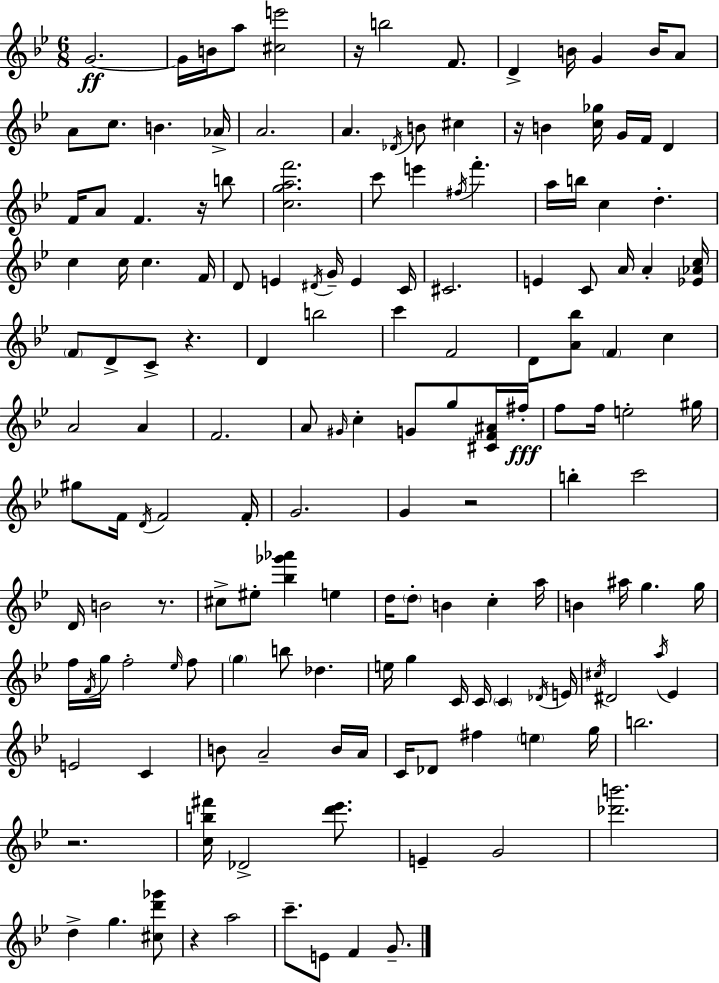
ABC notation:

X:1
T:
M:6/8
L:1/8
K:Bb
!ff!G6- | G/2 =B/2 a [^c=e']4 | z/2 =b4 F3/2 | !accent!D2 =B/2 G2 =B/2 A |
A c3/2 =B3 !accent!_A/2 | A6 | A3 {/_D/2} =B ^c2 | z/2 =B2 [c_g]/2 =G/2 F/2 D2 |
F/2 A F3 z/2 =b | [cgaf']6 | c' =e'2 {/^f/2} .=f'3 | a/2 =b/2 c2 .d3 |
c2 c/2 c3 F/2 | D =E2 {/^D/2} !tenuto!G/2 =E2 C/2 | ^C6 | =E2 C A/2 .A2 [_E_Ac]/2 |
F !accent!D !accent!C z3 | D2 =b4 | c'2 F4 | D [Ab] F2 c2 |
A4 A2 | F6 | A {^G/2} .c2 =G =g [^CF^A]/2 !fff!.^f/2 | f f/2 .=e4 ^g/2 |
^g F/2 {/D/2} F4 .F/2 | G6 | G2 z4 | .=b2 c'4 |
D/2 =B4 z3/2 | !accent!^c .^e [b_g'_a']2 =e2 | d/2 .d =B2 .c2 a/2 | =B2 ^a/2 g3 g/2 |
f/2 {/F/2} g/2 .f4 {e/2} f | g2 =b _d3 | =e/2 g2 C/2 C/2 C2 {/_D/2} =E/2 | {/^c/2} ^D4 {/a/2} E2 |
=E4 C2 | =B !tenuto!A4 =B/2 A/2 | C/2 _D ^f2 =e2 g/2 | =b6 |
z6 | [c=b^f']/2 !accent!_D4 [=d'e']3/2 | !tenuto!=E2 G4 | [_d'=b']6 |
!accent!d2 g3 [^cd'_g'] | z2 a4 | !tenuto!c'3/2 =E F2 !tenuto!G3/2 |]